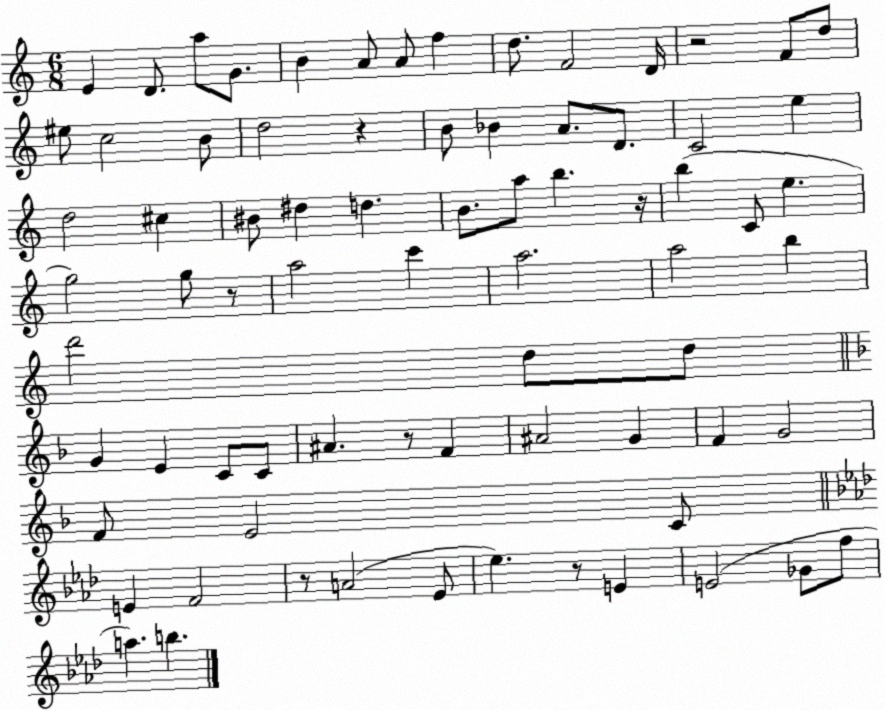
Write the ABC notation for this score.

X:1
T:
M:6/8
L:1/8
K:C
E2 D3/2 a G3/2 | B2 A A f2 | d3/2 F4 D/2 | z4 F d |
^e c4 B | d4 z2 | B _B2 A3/2 D3/2 | C4 e2 |
d4 ^c2 | ^B ^d2 =d3 | B3/2 a b3 z/2 | (b2 C e3 |
g4) g z | a4 c'2 | a6 | a4 b2 |
d'4 d d ||
K:F
G2 E2 C C | ^A3 z F2 | ^A4 G2 | F2 G4 |
F E4 C ||
K:Fm
=E2 F4 | z (=A4 E | e3) z =E2 | (=E4 _G f |
=a3) =b3 |]